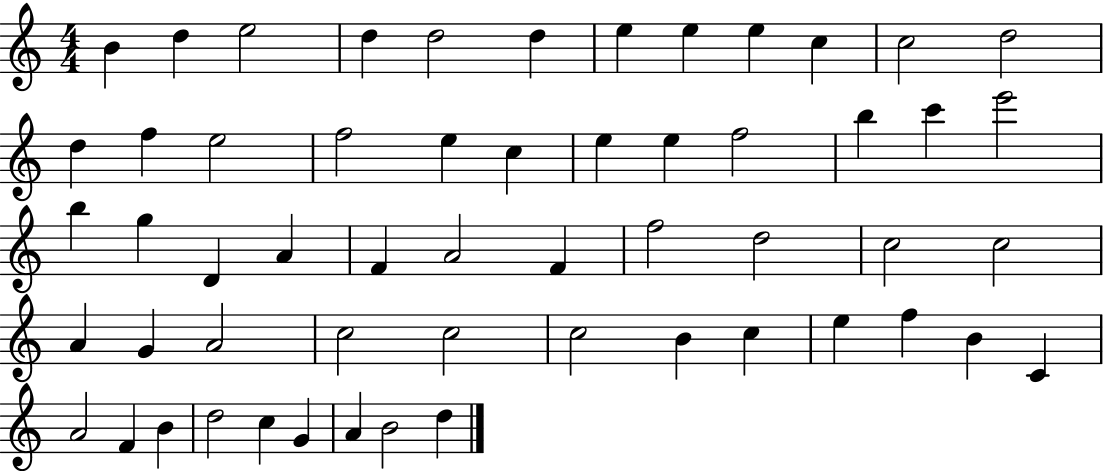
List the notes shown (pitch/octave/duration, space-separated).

B4/q D5/q E5/h D5/q D5/h D5/q E5/q E5/q E5/q C5/q C5/h D5/h D5/q F5/q E5/h F5/h E5/q C5/q E5/q E5/q F5/h B5/q C6/q E6/h B5/q G5/q D4/q A4/q F4/q A4/h F4/q F5/h D5/h C5/h C5/h A4/q G4/q A4/h C5/h C5/h C5/h B4/q C5/q E5/q F5/q B4/q C4/q A4/h F4/q B4/q D5/h C5/q G4/q A4/q B4/h D5/q